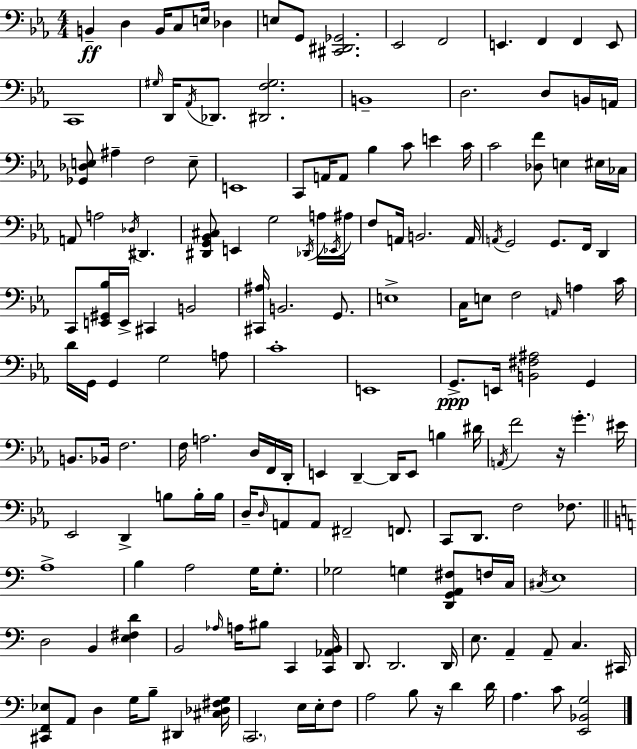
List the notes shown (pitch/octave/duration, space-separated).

B2/q D3/q B2/s C3/e E3/s Db3/q E3/e G2/e [C#2,D#2,Gb2]/h. Eb2/h F2/h E2/q. F2/q F2/q E2/e C2/w {G#3/s} D2/s {Ab2/s} Db2/e. [D#2,F3,G#3]/h. B2/w D3/h. D3/e B2/s A2/s [Gb2,Db3,E3]/e A#3/q F3/h E3/e E2/w C2/e A2/s A2/e Bb3/q C4/e E4/q C4/s C4/h [Db3,F4]/e E3/q E#3/s Cb3/s A2/e A3/h {Db3/s} D#2/q. [D#2,G2,Bb2,C#3]/e E2/q G3/h {Db2/s} A3/s {Eb2/s} A#3/s F3/e A2/s B2/h. A2/s {A2/s} G2/h G2/e. F2/s D2/q C2/e [E2,G#2,Bb3]/s E2/s C#2/q B2/h [C#2,A#3]/s B2/h. G2/e. E3/w C3/s E3/e F3/h {A2/s} A3/q C4/s D4/s G2/s G2/q G3/h A3/e C4/w E2/w G2/e. E2/s [B2,F#3,A#3]/h G2/q B2/e. Bb2/s F3/h. F3/s A3/h. D3/s F2/s D2/s E2/q D2/q D2/s E2/e B3/q D#4/s {A2/s} F4/h R/s G4/q. E#4/s Eb2/h D2/q B3/e B3/s B3/s D3/s {D3/s} A2/e A2/e F#2/h F2/e. C2/e D2/e. F3/h Fb3/e. A3/w B3/q A3/h G3/s G3/e. Gb3/h G3/q [D2,G2,A2,F#3]/e F3/s C3/s {C#3/s} E3/w D3/h B2/q [E3,F#3,D4]/q B2/h {Ab3/s} A3/s B#3/e C2/q [C2,Ab2,B2]/s D2/e. D2/h. D2/s E3/e. A2/q A2/e C3/q. C#2/s [C#2,F2,Eb3]/e A2/e D3/q G3/s B3/e D#2/q [C#3,Db3,F#3,G3]/s C2/h. E3/s E3/s F3/e A3/h B3/e R/s D4/q D4/s A3/q. C4/e [E2,Bb2,G3]/h